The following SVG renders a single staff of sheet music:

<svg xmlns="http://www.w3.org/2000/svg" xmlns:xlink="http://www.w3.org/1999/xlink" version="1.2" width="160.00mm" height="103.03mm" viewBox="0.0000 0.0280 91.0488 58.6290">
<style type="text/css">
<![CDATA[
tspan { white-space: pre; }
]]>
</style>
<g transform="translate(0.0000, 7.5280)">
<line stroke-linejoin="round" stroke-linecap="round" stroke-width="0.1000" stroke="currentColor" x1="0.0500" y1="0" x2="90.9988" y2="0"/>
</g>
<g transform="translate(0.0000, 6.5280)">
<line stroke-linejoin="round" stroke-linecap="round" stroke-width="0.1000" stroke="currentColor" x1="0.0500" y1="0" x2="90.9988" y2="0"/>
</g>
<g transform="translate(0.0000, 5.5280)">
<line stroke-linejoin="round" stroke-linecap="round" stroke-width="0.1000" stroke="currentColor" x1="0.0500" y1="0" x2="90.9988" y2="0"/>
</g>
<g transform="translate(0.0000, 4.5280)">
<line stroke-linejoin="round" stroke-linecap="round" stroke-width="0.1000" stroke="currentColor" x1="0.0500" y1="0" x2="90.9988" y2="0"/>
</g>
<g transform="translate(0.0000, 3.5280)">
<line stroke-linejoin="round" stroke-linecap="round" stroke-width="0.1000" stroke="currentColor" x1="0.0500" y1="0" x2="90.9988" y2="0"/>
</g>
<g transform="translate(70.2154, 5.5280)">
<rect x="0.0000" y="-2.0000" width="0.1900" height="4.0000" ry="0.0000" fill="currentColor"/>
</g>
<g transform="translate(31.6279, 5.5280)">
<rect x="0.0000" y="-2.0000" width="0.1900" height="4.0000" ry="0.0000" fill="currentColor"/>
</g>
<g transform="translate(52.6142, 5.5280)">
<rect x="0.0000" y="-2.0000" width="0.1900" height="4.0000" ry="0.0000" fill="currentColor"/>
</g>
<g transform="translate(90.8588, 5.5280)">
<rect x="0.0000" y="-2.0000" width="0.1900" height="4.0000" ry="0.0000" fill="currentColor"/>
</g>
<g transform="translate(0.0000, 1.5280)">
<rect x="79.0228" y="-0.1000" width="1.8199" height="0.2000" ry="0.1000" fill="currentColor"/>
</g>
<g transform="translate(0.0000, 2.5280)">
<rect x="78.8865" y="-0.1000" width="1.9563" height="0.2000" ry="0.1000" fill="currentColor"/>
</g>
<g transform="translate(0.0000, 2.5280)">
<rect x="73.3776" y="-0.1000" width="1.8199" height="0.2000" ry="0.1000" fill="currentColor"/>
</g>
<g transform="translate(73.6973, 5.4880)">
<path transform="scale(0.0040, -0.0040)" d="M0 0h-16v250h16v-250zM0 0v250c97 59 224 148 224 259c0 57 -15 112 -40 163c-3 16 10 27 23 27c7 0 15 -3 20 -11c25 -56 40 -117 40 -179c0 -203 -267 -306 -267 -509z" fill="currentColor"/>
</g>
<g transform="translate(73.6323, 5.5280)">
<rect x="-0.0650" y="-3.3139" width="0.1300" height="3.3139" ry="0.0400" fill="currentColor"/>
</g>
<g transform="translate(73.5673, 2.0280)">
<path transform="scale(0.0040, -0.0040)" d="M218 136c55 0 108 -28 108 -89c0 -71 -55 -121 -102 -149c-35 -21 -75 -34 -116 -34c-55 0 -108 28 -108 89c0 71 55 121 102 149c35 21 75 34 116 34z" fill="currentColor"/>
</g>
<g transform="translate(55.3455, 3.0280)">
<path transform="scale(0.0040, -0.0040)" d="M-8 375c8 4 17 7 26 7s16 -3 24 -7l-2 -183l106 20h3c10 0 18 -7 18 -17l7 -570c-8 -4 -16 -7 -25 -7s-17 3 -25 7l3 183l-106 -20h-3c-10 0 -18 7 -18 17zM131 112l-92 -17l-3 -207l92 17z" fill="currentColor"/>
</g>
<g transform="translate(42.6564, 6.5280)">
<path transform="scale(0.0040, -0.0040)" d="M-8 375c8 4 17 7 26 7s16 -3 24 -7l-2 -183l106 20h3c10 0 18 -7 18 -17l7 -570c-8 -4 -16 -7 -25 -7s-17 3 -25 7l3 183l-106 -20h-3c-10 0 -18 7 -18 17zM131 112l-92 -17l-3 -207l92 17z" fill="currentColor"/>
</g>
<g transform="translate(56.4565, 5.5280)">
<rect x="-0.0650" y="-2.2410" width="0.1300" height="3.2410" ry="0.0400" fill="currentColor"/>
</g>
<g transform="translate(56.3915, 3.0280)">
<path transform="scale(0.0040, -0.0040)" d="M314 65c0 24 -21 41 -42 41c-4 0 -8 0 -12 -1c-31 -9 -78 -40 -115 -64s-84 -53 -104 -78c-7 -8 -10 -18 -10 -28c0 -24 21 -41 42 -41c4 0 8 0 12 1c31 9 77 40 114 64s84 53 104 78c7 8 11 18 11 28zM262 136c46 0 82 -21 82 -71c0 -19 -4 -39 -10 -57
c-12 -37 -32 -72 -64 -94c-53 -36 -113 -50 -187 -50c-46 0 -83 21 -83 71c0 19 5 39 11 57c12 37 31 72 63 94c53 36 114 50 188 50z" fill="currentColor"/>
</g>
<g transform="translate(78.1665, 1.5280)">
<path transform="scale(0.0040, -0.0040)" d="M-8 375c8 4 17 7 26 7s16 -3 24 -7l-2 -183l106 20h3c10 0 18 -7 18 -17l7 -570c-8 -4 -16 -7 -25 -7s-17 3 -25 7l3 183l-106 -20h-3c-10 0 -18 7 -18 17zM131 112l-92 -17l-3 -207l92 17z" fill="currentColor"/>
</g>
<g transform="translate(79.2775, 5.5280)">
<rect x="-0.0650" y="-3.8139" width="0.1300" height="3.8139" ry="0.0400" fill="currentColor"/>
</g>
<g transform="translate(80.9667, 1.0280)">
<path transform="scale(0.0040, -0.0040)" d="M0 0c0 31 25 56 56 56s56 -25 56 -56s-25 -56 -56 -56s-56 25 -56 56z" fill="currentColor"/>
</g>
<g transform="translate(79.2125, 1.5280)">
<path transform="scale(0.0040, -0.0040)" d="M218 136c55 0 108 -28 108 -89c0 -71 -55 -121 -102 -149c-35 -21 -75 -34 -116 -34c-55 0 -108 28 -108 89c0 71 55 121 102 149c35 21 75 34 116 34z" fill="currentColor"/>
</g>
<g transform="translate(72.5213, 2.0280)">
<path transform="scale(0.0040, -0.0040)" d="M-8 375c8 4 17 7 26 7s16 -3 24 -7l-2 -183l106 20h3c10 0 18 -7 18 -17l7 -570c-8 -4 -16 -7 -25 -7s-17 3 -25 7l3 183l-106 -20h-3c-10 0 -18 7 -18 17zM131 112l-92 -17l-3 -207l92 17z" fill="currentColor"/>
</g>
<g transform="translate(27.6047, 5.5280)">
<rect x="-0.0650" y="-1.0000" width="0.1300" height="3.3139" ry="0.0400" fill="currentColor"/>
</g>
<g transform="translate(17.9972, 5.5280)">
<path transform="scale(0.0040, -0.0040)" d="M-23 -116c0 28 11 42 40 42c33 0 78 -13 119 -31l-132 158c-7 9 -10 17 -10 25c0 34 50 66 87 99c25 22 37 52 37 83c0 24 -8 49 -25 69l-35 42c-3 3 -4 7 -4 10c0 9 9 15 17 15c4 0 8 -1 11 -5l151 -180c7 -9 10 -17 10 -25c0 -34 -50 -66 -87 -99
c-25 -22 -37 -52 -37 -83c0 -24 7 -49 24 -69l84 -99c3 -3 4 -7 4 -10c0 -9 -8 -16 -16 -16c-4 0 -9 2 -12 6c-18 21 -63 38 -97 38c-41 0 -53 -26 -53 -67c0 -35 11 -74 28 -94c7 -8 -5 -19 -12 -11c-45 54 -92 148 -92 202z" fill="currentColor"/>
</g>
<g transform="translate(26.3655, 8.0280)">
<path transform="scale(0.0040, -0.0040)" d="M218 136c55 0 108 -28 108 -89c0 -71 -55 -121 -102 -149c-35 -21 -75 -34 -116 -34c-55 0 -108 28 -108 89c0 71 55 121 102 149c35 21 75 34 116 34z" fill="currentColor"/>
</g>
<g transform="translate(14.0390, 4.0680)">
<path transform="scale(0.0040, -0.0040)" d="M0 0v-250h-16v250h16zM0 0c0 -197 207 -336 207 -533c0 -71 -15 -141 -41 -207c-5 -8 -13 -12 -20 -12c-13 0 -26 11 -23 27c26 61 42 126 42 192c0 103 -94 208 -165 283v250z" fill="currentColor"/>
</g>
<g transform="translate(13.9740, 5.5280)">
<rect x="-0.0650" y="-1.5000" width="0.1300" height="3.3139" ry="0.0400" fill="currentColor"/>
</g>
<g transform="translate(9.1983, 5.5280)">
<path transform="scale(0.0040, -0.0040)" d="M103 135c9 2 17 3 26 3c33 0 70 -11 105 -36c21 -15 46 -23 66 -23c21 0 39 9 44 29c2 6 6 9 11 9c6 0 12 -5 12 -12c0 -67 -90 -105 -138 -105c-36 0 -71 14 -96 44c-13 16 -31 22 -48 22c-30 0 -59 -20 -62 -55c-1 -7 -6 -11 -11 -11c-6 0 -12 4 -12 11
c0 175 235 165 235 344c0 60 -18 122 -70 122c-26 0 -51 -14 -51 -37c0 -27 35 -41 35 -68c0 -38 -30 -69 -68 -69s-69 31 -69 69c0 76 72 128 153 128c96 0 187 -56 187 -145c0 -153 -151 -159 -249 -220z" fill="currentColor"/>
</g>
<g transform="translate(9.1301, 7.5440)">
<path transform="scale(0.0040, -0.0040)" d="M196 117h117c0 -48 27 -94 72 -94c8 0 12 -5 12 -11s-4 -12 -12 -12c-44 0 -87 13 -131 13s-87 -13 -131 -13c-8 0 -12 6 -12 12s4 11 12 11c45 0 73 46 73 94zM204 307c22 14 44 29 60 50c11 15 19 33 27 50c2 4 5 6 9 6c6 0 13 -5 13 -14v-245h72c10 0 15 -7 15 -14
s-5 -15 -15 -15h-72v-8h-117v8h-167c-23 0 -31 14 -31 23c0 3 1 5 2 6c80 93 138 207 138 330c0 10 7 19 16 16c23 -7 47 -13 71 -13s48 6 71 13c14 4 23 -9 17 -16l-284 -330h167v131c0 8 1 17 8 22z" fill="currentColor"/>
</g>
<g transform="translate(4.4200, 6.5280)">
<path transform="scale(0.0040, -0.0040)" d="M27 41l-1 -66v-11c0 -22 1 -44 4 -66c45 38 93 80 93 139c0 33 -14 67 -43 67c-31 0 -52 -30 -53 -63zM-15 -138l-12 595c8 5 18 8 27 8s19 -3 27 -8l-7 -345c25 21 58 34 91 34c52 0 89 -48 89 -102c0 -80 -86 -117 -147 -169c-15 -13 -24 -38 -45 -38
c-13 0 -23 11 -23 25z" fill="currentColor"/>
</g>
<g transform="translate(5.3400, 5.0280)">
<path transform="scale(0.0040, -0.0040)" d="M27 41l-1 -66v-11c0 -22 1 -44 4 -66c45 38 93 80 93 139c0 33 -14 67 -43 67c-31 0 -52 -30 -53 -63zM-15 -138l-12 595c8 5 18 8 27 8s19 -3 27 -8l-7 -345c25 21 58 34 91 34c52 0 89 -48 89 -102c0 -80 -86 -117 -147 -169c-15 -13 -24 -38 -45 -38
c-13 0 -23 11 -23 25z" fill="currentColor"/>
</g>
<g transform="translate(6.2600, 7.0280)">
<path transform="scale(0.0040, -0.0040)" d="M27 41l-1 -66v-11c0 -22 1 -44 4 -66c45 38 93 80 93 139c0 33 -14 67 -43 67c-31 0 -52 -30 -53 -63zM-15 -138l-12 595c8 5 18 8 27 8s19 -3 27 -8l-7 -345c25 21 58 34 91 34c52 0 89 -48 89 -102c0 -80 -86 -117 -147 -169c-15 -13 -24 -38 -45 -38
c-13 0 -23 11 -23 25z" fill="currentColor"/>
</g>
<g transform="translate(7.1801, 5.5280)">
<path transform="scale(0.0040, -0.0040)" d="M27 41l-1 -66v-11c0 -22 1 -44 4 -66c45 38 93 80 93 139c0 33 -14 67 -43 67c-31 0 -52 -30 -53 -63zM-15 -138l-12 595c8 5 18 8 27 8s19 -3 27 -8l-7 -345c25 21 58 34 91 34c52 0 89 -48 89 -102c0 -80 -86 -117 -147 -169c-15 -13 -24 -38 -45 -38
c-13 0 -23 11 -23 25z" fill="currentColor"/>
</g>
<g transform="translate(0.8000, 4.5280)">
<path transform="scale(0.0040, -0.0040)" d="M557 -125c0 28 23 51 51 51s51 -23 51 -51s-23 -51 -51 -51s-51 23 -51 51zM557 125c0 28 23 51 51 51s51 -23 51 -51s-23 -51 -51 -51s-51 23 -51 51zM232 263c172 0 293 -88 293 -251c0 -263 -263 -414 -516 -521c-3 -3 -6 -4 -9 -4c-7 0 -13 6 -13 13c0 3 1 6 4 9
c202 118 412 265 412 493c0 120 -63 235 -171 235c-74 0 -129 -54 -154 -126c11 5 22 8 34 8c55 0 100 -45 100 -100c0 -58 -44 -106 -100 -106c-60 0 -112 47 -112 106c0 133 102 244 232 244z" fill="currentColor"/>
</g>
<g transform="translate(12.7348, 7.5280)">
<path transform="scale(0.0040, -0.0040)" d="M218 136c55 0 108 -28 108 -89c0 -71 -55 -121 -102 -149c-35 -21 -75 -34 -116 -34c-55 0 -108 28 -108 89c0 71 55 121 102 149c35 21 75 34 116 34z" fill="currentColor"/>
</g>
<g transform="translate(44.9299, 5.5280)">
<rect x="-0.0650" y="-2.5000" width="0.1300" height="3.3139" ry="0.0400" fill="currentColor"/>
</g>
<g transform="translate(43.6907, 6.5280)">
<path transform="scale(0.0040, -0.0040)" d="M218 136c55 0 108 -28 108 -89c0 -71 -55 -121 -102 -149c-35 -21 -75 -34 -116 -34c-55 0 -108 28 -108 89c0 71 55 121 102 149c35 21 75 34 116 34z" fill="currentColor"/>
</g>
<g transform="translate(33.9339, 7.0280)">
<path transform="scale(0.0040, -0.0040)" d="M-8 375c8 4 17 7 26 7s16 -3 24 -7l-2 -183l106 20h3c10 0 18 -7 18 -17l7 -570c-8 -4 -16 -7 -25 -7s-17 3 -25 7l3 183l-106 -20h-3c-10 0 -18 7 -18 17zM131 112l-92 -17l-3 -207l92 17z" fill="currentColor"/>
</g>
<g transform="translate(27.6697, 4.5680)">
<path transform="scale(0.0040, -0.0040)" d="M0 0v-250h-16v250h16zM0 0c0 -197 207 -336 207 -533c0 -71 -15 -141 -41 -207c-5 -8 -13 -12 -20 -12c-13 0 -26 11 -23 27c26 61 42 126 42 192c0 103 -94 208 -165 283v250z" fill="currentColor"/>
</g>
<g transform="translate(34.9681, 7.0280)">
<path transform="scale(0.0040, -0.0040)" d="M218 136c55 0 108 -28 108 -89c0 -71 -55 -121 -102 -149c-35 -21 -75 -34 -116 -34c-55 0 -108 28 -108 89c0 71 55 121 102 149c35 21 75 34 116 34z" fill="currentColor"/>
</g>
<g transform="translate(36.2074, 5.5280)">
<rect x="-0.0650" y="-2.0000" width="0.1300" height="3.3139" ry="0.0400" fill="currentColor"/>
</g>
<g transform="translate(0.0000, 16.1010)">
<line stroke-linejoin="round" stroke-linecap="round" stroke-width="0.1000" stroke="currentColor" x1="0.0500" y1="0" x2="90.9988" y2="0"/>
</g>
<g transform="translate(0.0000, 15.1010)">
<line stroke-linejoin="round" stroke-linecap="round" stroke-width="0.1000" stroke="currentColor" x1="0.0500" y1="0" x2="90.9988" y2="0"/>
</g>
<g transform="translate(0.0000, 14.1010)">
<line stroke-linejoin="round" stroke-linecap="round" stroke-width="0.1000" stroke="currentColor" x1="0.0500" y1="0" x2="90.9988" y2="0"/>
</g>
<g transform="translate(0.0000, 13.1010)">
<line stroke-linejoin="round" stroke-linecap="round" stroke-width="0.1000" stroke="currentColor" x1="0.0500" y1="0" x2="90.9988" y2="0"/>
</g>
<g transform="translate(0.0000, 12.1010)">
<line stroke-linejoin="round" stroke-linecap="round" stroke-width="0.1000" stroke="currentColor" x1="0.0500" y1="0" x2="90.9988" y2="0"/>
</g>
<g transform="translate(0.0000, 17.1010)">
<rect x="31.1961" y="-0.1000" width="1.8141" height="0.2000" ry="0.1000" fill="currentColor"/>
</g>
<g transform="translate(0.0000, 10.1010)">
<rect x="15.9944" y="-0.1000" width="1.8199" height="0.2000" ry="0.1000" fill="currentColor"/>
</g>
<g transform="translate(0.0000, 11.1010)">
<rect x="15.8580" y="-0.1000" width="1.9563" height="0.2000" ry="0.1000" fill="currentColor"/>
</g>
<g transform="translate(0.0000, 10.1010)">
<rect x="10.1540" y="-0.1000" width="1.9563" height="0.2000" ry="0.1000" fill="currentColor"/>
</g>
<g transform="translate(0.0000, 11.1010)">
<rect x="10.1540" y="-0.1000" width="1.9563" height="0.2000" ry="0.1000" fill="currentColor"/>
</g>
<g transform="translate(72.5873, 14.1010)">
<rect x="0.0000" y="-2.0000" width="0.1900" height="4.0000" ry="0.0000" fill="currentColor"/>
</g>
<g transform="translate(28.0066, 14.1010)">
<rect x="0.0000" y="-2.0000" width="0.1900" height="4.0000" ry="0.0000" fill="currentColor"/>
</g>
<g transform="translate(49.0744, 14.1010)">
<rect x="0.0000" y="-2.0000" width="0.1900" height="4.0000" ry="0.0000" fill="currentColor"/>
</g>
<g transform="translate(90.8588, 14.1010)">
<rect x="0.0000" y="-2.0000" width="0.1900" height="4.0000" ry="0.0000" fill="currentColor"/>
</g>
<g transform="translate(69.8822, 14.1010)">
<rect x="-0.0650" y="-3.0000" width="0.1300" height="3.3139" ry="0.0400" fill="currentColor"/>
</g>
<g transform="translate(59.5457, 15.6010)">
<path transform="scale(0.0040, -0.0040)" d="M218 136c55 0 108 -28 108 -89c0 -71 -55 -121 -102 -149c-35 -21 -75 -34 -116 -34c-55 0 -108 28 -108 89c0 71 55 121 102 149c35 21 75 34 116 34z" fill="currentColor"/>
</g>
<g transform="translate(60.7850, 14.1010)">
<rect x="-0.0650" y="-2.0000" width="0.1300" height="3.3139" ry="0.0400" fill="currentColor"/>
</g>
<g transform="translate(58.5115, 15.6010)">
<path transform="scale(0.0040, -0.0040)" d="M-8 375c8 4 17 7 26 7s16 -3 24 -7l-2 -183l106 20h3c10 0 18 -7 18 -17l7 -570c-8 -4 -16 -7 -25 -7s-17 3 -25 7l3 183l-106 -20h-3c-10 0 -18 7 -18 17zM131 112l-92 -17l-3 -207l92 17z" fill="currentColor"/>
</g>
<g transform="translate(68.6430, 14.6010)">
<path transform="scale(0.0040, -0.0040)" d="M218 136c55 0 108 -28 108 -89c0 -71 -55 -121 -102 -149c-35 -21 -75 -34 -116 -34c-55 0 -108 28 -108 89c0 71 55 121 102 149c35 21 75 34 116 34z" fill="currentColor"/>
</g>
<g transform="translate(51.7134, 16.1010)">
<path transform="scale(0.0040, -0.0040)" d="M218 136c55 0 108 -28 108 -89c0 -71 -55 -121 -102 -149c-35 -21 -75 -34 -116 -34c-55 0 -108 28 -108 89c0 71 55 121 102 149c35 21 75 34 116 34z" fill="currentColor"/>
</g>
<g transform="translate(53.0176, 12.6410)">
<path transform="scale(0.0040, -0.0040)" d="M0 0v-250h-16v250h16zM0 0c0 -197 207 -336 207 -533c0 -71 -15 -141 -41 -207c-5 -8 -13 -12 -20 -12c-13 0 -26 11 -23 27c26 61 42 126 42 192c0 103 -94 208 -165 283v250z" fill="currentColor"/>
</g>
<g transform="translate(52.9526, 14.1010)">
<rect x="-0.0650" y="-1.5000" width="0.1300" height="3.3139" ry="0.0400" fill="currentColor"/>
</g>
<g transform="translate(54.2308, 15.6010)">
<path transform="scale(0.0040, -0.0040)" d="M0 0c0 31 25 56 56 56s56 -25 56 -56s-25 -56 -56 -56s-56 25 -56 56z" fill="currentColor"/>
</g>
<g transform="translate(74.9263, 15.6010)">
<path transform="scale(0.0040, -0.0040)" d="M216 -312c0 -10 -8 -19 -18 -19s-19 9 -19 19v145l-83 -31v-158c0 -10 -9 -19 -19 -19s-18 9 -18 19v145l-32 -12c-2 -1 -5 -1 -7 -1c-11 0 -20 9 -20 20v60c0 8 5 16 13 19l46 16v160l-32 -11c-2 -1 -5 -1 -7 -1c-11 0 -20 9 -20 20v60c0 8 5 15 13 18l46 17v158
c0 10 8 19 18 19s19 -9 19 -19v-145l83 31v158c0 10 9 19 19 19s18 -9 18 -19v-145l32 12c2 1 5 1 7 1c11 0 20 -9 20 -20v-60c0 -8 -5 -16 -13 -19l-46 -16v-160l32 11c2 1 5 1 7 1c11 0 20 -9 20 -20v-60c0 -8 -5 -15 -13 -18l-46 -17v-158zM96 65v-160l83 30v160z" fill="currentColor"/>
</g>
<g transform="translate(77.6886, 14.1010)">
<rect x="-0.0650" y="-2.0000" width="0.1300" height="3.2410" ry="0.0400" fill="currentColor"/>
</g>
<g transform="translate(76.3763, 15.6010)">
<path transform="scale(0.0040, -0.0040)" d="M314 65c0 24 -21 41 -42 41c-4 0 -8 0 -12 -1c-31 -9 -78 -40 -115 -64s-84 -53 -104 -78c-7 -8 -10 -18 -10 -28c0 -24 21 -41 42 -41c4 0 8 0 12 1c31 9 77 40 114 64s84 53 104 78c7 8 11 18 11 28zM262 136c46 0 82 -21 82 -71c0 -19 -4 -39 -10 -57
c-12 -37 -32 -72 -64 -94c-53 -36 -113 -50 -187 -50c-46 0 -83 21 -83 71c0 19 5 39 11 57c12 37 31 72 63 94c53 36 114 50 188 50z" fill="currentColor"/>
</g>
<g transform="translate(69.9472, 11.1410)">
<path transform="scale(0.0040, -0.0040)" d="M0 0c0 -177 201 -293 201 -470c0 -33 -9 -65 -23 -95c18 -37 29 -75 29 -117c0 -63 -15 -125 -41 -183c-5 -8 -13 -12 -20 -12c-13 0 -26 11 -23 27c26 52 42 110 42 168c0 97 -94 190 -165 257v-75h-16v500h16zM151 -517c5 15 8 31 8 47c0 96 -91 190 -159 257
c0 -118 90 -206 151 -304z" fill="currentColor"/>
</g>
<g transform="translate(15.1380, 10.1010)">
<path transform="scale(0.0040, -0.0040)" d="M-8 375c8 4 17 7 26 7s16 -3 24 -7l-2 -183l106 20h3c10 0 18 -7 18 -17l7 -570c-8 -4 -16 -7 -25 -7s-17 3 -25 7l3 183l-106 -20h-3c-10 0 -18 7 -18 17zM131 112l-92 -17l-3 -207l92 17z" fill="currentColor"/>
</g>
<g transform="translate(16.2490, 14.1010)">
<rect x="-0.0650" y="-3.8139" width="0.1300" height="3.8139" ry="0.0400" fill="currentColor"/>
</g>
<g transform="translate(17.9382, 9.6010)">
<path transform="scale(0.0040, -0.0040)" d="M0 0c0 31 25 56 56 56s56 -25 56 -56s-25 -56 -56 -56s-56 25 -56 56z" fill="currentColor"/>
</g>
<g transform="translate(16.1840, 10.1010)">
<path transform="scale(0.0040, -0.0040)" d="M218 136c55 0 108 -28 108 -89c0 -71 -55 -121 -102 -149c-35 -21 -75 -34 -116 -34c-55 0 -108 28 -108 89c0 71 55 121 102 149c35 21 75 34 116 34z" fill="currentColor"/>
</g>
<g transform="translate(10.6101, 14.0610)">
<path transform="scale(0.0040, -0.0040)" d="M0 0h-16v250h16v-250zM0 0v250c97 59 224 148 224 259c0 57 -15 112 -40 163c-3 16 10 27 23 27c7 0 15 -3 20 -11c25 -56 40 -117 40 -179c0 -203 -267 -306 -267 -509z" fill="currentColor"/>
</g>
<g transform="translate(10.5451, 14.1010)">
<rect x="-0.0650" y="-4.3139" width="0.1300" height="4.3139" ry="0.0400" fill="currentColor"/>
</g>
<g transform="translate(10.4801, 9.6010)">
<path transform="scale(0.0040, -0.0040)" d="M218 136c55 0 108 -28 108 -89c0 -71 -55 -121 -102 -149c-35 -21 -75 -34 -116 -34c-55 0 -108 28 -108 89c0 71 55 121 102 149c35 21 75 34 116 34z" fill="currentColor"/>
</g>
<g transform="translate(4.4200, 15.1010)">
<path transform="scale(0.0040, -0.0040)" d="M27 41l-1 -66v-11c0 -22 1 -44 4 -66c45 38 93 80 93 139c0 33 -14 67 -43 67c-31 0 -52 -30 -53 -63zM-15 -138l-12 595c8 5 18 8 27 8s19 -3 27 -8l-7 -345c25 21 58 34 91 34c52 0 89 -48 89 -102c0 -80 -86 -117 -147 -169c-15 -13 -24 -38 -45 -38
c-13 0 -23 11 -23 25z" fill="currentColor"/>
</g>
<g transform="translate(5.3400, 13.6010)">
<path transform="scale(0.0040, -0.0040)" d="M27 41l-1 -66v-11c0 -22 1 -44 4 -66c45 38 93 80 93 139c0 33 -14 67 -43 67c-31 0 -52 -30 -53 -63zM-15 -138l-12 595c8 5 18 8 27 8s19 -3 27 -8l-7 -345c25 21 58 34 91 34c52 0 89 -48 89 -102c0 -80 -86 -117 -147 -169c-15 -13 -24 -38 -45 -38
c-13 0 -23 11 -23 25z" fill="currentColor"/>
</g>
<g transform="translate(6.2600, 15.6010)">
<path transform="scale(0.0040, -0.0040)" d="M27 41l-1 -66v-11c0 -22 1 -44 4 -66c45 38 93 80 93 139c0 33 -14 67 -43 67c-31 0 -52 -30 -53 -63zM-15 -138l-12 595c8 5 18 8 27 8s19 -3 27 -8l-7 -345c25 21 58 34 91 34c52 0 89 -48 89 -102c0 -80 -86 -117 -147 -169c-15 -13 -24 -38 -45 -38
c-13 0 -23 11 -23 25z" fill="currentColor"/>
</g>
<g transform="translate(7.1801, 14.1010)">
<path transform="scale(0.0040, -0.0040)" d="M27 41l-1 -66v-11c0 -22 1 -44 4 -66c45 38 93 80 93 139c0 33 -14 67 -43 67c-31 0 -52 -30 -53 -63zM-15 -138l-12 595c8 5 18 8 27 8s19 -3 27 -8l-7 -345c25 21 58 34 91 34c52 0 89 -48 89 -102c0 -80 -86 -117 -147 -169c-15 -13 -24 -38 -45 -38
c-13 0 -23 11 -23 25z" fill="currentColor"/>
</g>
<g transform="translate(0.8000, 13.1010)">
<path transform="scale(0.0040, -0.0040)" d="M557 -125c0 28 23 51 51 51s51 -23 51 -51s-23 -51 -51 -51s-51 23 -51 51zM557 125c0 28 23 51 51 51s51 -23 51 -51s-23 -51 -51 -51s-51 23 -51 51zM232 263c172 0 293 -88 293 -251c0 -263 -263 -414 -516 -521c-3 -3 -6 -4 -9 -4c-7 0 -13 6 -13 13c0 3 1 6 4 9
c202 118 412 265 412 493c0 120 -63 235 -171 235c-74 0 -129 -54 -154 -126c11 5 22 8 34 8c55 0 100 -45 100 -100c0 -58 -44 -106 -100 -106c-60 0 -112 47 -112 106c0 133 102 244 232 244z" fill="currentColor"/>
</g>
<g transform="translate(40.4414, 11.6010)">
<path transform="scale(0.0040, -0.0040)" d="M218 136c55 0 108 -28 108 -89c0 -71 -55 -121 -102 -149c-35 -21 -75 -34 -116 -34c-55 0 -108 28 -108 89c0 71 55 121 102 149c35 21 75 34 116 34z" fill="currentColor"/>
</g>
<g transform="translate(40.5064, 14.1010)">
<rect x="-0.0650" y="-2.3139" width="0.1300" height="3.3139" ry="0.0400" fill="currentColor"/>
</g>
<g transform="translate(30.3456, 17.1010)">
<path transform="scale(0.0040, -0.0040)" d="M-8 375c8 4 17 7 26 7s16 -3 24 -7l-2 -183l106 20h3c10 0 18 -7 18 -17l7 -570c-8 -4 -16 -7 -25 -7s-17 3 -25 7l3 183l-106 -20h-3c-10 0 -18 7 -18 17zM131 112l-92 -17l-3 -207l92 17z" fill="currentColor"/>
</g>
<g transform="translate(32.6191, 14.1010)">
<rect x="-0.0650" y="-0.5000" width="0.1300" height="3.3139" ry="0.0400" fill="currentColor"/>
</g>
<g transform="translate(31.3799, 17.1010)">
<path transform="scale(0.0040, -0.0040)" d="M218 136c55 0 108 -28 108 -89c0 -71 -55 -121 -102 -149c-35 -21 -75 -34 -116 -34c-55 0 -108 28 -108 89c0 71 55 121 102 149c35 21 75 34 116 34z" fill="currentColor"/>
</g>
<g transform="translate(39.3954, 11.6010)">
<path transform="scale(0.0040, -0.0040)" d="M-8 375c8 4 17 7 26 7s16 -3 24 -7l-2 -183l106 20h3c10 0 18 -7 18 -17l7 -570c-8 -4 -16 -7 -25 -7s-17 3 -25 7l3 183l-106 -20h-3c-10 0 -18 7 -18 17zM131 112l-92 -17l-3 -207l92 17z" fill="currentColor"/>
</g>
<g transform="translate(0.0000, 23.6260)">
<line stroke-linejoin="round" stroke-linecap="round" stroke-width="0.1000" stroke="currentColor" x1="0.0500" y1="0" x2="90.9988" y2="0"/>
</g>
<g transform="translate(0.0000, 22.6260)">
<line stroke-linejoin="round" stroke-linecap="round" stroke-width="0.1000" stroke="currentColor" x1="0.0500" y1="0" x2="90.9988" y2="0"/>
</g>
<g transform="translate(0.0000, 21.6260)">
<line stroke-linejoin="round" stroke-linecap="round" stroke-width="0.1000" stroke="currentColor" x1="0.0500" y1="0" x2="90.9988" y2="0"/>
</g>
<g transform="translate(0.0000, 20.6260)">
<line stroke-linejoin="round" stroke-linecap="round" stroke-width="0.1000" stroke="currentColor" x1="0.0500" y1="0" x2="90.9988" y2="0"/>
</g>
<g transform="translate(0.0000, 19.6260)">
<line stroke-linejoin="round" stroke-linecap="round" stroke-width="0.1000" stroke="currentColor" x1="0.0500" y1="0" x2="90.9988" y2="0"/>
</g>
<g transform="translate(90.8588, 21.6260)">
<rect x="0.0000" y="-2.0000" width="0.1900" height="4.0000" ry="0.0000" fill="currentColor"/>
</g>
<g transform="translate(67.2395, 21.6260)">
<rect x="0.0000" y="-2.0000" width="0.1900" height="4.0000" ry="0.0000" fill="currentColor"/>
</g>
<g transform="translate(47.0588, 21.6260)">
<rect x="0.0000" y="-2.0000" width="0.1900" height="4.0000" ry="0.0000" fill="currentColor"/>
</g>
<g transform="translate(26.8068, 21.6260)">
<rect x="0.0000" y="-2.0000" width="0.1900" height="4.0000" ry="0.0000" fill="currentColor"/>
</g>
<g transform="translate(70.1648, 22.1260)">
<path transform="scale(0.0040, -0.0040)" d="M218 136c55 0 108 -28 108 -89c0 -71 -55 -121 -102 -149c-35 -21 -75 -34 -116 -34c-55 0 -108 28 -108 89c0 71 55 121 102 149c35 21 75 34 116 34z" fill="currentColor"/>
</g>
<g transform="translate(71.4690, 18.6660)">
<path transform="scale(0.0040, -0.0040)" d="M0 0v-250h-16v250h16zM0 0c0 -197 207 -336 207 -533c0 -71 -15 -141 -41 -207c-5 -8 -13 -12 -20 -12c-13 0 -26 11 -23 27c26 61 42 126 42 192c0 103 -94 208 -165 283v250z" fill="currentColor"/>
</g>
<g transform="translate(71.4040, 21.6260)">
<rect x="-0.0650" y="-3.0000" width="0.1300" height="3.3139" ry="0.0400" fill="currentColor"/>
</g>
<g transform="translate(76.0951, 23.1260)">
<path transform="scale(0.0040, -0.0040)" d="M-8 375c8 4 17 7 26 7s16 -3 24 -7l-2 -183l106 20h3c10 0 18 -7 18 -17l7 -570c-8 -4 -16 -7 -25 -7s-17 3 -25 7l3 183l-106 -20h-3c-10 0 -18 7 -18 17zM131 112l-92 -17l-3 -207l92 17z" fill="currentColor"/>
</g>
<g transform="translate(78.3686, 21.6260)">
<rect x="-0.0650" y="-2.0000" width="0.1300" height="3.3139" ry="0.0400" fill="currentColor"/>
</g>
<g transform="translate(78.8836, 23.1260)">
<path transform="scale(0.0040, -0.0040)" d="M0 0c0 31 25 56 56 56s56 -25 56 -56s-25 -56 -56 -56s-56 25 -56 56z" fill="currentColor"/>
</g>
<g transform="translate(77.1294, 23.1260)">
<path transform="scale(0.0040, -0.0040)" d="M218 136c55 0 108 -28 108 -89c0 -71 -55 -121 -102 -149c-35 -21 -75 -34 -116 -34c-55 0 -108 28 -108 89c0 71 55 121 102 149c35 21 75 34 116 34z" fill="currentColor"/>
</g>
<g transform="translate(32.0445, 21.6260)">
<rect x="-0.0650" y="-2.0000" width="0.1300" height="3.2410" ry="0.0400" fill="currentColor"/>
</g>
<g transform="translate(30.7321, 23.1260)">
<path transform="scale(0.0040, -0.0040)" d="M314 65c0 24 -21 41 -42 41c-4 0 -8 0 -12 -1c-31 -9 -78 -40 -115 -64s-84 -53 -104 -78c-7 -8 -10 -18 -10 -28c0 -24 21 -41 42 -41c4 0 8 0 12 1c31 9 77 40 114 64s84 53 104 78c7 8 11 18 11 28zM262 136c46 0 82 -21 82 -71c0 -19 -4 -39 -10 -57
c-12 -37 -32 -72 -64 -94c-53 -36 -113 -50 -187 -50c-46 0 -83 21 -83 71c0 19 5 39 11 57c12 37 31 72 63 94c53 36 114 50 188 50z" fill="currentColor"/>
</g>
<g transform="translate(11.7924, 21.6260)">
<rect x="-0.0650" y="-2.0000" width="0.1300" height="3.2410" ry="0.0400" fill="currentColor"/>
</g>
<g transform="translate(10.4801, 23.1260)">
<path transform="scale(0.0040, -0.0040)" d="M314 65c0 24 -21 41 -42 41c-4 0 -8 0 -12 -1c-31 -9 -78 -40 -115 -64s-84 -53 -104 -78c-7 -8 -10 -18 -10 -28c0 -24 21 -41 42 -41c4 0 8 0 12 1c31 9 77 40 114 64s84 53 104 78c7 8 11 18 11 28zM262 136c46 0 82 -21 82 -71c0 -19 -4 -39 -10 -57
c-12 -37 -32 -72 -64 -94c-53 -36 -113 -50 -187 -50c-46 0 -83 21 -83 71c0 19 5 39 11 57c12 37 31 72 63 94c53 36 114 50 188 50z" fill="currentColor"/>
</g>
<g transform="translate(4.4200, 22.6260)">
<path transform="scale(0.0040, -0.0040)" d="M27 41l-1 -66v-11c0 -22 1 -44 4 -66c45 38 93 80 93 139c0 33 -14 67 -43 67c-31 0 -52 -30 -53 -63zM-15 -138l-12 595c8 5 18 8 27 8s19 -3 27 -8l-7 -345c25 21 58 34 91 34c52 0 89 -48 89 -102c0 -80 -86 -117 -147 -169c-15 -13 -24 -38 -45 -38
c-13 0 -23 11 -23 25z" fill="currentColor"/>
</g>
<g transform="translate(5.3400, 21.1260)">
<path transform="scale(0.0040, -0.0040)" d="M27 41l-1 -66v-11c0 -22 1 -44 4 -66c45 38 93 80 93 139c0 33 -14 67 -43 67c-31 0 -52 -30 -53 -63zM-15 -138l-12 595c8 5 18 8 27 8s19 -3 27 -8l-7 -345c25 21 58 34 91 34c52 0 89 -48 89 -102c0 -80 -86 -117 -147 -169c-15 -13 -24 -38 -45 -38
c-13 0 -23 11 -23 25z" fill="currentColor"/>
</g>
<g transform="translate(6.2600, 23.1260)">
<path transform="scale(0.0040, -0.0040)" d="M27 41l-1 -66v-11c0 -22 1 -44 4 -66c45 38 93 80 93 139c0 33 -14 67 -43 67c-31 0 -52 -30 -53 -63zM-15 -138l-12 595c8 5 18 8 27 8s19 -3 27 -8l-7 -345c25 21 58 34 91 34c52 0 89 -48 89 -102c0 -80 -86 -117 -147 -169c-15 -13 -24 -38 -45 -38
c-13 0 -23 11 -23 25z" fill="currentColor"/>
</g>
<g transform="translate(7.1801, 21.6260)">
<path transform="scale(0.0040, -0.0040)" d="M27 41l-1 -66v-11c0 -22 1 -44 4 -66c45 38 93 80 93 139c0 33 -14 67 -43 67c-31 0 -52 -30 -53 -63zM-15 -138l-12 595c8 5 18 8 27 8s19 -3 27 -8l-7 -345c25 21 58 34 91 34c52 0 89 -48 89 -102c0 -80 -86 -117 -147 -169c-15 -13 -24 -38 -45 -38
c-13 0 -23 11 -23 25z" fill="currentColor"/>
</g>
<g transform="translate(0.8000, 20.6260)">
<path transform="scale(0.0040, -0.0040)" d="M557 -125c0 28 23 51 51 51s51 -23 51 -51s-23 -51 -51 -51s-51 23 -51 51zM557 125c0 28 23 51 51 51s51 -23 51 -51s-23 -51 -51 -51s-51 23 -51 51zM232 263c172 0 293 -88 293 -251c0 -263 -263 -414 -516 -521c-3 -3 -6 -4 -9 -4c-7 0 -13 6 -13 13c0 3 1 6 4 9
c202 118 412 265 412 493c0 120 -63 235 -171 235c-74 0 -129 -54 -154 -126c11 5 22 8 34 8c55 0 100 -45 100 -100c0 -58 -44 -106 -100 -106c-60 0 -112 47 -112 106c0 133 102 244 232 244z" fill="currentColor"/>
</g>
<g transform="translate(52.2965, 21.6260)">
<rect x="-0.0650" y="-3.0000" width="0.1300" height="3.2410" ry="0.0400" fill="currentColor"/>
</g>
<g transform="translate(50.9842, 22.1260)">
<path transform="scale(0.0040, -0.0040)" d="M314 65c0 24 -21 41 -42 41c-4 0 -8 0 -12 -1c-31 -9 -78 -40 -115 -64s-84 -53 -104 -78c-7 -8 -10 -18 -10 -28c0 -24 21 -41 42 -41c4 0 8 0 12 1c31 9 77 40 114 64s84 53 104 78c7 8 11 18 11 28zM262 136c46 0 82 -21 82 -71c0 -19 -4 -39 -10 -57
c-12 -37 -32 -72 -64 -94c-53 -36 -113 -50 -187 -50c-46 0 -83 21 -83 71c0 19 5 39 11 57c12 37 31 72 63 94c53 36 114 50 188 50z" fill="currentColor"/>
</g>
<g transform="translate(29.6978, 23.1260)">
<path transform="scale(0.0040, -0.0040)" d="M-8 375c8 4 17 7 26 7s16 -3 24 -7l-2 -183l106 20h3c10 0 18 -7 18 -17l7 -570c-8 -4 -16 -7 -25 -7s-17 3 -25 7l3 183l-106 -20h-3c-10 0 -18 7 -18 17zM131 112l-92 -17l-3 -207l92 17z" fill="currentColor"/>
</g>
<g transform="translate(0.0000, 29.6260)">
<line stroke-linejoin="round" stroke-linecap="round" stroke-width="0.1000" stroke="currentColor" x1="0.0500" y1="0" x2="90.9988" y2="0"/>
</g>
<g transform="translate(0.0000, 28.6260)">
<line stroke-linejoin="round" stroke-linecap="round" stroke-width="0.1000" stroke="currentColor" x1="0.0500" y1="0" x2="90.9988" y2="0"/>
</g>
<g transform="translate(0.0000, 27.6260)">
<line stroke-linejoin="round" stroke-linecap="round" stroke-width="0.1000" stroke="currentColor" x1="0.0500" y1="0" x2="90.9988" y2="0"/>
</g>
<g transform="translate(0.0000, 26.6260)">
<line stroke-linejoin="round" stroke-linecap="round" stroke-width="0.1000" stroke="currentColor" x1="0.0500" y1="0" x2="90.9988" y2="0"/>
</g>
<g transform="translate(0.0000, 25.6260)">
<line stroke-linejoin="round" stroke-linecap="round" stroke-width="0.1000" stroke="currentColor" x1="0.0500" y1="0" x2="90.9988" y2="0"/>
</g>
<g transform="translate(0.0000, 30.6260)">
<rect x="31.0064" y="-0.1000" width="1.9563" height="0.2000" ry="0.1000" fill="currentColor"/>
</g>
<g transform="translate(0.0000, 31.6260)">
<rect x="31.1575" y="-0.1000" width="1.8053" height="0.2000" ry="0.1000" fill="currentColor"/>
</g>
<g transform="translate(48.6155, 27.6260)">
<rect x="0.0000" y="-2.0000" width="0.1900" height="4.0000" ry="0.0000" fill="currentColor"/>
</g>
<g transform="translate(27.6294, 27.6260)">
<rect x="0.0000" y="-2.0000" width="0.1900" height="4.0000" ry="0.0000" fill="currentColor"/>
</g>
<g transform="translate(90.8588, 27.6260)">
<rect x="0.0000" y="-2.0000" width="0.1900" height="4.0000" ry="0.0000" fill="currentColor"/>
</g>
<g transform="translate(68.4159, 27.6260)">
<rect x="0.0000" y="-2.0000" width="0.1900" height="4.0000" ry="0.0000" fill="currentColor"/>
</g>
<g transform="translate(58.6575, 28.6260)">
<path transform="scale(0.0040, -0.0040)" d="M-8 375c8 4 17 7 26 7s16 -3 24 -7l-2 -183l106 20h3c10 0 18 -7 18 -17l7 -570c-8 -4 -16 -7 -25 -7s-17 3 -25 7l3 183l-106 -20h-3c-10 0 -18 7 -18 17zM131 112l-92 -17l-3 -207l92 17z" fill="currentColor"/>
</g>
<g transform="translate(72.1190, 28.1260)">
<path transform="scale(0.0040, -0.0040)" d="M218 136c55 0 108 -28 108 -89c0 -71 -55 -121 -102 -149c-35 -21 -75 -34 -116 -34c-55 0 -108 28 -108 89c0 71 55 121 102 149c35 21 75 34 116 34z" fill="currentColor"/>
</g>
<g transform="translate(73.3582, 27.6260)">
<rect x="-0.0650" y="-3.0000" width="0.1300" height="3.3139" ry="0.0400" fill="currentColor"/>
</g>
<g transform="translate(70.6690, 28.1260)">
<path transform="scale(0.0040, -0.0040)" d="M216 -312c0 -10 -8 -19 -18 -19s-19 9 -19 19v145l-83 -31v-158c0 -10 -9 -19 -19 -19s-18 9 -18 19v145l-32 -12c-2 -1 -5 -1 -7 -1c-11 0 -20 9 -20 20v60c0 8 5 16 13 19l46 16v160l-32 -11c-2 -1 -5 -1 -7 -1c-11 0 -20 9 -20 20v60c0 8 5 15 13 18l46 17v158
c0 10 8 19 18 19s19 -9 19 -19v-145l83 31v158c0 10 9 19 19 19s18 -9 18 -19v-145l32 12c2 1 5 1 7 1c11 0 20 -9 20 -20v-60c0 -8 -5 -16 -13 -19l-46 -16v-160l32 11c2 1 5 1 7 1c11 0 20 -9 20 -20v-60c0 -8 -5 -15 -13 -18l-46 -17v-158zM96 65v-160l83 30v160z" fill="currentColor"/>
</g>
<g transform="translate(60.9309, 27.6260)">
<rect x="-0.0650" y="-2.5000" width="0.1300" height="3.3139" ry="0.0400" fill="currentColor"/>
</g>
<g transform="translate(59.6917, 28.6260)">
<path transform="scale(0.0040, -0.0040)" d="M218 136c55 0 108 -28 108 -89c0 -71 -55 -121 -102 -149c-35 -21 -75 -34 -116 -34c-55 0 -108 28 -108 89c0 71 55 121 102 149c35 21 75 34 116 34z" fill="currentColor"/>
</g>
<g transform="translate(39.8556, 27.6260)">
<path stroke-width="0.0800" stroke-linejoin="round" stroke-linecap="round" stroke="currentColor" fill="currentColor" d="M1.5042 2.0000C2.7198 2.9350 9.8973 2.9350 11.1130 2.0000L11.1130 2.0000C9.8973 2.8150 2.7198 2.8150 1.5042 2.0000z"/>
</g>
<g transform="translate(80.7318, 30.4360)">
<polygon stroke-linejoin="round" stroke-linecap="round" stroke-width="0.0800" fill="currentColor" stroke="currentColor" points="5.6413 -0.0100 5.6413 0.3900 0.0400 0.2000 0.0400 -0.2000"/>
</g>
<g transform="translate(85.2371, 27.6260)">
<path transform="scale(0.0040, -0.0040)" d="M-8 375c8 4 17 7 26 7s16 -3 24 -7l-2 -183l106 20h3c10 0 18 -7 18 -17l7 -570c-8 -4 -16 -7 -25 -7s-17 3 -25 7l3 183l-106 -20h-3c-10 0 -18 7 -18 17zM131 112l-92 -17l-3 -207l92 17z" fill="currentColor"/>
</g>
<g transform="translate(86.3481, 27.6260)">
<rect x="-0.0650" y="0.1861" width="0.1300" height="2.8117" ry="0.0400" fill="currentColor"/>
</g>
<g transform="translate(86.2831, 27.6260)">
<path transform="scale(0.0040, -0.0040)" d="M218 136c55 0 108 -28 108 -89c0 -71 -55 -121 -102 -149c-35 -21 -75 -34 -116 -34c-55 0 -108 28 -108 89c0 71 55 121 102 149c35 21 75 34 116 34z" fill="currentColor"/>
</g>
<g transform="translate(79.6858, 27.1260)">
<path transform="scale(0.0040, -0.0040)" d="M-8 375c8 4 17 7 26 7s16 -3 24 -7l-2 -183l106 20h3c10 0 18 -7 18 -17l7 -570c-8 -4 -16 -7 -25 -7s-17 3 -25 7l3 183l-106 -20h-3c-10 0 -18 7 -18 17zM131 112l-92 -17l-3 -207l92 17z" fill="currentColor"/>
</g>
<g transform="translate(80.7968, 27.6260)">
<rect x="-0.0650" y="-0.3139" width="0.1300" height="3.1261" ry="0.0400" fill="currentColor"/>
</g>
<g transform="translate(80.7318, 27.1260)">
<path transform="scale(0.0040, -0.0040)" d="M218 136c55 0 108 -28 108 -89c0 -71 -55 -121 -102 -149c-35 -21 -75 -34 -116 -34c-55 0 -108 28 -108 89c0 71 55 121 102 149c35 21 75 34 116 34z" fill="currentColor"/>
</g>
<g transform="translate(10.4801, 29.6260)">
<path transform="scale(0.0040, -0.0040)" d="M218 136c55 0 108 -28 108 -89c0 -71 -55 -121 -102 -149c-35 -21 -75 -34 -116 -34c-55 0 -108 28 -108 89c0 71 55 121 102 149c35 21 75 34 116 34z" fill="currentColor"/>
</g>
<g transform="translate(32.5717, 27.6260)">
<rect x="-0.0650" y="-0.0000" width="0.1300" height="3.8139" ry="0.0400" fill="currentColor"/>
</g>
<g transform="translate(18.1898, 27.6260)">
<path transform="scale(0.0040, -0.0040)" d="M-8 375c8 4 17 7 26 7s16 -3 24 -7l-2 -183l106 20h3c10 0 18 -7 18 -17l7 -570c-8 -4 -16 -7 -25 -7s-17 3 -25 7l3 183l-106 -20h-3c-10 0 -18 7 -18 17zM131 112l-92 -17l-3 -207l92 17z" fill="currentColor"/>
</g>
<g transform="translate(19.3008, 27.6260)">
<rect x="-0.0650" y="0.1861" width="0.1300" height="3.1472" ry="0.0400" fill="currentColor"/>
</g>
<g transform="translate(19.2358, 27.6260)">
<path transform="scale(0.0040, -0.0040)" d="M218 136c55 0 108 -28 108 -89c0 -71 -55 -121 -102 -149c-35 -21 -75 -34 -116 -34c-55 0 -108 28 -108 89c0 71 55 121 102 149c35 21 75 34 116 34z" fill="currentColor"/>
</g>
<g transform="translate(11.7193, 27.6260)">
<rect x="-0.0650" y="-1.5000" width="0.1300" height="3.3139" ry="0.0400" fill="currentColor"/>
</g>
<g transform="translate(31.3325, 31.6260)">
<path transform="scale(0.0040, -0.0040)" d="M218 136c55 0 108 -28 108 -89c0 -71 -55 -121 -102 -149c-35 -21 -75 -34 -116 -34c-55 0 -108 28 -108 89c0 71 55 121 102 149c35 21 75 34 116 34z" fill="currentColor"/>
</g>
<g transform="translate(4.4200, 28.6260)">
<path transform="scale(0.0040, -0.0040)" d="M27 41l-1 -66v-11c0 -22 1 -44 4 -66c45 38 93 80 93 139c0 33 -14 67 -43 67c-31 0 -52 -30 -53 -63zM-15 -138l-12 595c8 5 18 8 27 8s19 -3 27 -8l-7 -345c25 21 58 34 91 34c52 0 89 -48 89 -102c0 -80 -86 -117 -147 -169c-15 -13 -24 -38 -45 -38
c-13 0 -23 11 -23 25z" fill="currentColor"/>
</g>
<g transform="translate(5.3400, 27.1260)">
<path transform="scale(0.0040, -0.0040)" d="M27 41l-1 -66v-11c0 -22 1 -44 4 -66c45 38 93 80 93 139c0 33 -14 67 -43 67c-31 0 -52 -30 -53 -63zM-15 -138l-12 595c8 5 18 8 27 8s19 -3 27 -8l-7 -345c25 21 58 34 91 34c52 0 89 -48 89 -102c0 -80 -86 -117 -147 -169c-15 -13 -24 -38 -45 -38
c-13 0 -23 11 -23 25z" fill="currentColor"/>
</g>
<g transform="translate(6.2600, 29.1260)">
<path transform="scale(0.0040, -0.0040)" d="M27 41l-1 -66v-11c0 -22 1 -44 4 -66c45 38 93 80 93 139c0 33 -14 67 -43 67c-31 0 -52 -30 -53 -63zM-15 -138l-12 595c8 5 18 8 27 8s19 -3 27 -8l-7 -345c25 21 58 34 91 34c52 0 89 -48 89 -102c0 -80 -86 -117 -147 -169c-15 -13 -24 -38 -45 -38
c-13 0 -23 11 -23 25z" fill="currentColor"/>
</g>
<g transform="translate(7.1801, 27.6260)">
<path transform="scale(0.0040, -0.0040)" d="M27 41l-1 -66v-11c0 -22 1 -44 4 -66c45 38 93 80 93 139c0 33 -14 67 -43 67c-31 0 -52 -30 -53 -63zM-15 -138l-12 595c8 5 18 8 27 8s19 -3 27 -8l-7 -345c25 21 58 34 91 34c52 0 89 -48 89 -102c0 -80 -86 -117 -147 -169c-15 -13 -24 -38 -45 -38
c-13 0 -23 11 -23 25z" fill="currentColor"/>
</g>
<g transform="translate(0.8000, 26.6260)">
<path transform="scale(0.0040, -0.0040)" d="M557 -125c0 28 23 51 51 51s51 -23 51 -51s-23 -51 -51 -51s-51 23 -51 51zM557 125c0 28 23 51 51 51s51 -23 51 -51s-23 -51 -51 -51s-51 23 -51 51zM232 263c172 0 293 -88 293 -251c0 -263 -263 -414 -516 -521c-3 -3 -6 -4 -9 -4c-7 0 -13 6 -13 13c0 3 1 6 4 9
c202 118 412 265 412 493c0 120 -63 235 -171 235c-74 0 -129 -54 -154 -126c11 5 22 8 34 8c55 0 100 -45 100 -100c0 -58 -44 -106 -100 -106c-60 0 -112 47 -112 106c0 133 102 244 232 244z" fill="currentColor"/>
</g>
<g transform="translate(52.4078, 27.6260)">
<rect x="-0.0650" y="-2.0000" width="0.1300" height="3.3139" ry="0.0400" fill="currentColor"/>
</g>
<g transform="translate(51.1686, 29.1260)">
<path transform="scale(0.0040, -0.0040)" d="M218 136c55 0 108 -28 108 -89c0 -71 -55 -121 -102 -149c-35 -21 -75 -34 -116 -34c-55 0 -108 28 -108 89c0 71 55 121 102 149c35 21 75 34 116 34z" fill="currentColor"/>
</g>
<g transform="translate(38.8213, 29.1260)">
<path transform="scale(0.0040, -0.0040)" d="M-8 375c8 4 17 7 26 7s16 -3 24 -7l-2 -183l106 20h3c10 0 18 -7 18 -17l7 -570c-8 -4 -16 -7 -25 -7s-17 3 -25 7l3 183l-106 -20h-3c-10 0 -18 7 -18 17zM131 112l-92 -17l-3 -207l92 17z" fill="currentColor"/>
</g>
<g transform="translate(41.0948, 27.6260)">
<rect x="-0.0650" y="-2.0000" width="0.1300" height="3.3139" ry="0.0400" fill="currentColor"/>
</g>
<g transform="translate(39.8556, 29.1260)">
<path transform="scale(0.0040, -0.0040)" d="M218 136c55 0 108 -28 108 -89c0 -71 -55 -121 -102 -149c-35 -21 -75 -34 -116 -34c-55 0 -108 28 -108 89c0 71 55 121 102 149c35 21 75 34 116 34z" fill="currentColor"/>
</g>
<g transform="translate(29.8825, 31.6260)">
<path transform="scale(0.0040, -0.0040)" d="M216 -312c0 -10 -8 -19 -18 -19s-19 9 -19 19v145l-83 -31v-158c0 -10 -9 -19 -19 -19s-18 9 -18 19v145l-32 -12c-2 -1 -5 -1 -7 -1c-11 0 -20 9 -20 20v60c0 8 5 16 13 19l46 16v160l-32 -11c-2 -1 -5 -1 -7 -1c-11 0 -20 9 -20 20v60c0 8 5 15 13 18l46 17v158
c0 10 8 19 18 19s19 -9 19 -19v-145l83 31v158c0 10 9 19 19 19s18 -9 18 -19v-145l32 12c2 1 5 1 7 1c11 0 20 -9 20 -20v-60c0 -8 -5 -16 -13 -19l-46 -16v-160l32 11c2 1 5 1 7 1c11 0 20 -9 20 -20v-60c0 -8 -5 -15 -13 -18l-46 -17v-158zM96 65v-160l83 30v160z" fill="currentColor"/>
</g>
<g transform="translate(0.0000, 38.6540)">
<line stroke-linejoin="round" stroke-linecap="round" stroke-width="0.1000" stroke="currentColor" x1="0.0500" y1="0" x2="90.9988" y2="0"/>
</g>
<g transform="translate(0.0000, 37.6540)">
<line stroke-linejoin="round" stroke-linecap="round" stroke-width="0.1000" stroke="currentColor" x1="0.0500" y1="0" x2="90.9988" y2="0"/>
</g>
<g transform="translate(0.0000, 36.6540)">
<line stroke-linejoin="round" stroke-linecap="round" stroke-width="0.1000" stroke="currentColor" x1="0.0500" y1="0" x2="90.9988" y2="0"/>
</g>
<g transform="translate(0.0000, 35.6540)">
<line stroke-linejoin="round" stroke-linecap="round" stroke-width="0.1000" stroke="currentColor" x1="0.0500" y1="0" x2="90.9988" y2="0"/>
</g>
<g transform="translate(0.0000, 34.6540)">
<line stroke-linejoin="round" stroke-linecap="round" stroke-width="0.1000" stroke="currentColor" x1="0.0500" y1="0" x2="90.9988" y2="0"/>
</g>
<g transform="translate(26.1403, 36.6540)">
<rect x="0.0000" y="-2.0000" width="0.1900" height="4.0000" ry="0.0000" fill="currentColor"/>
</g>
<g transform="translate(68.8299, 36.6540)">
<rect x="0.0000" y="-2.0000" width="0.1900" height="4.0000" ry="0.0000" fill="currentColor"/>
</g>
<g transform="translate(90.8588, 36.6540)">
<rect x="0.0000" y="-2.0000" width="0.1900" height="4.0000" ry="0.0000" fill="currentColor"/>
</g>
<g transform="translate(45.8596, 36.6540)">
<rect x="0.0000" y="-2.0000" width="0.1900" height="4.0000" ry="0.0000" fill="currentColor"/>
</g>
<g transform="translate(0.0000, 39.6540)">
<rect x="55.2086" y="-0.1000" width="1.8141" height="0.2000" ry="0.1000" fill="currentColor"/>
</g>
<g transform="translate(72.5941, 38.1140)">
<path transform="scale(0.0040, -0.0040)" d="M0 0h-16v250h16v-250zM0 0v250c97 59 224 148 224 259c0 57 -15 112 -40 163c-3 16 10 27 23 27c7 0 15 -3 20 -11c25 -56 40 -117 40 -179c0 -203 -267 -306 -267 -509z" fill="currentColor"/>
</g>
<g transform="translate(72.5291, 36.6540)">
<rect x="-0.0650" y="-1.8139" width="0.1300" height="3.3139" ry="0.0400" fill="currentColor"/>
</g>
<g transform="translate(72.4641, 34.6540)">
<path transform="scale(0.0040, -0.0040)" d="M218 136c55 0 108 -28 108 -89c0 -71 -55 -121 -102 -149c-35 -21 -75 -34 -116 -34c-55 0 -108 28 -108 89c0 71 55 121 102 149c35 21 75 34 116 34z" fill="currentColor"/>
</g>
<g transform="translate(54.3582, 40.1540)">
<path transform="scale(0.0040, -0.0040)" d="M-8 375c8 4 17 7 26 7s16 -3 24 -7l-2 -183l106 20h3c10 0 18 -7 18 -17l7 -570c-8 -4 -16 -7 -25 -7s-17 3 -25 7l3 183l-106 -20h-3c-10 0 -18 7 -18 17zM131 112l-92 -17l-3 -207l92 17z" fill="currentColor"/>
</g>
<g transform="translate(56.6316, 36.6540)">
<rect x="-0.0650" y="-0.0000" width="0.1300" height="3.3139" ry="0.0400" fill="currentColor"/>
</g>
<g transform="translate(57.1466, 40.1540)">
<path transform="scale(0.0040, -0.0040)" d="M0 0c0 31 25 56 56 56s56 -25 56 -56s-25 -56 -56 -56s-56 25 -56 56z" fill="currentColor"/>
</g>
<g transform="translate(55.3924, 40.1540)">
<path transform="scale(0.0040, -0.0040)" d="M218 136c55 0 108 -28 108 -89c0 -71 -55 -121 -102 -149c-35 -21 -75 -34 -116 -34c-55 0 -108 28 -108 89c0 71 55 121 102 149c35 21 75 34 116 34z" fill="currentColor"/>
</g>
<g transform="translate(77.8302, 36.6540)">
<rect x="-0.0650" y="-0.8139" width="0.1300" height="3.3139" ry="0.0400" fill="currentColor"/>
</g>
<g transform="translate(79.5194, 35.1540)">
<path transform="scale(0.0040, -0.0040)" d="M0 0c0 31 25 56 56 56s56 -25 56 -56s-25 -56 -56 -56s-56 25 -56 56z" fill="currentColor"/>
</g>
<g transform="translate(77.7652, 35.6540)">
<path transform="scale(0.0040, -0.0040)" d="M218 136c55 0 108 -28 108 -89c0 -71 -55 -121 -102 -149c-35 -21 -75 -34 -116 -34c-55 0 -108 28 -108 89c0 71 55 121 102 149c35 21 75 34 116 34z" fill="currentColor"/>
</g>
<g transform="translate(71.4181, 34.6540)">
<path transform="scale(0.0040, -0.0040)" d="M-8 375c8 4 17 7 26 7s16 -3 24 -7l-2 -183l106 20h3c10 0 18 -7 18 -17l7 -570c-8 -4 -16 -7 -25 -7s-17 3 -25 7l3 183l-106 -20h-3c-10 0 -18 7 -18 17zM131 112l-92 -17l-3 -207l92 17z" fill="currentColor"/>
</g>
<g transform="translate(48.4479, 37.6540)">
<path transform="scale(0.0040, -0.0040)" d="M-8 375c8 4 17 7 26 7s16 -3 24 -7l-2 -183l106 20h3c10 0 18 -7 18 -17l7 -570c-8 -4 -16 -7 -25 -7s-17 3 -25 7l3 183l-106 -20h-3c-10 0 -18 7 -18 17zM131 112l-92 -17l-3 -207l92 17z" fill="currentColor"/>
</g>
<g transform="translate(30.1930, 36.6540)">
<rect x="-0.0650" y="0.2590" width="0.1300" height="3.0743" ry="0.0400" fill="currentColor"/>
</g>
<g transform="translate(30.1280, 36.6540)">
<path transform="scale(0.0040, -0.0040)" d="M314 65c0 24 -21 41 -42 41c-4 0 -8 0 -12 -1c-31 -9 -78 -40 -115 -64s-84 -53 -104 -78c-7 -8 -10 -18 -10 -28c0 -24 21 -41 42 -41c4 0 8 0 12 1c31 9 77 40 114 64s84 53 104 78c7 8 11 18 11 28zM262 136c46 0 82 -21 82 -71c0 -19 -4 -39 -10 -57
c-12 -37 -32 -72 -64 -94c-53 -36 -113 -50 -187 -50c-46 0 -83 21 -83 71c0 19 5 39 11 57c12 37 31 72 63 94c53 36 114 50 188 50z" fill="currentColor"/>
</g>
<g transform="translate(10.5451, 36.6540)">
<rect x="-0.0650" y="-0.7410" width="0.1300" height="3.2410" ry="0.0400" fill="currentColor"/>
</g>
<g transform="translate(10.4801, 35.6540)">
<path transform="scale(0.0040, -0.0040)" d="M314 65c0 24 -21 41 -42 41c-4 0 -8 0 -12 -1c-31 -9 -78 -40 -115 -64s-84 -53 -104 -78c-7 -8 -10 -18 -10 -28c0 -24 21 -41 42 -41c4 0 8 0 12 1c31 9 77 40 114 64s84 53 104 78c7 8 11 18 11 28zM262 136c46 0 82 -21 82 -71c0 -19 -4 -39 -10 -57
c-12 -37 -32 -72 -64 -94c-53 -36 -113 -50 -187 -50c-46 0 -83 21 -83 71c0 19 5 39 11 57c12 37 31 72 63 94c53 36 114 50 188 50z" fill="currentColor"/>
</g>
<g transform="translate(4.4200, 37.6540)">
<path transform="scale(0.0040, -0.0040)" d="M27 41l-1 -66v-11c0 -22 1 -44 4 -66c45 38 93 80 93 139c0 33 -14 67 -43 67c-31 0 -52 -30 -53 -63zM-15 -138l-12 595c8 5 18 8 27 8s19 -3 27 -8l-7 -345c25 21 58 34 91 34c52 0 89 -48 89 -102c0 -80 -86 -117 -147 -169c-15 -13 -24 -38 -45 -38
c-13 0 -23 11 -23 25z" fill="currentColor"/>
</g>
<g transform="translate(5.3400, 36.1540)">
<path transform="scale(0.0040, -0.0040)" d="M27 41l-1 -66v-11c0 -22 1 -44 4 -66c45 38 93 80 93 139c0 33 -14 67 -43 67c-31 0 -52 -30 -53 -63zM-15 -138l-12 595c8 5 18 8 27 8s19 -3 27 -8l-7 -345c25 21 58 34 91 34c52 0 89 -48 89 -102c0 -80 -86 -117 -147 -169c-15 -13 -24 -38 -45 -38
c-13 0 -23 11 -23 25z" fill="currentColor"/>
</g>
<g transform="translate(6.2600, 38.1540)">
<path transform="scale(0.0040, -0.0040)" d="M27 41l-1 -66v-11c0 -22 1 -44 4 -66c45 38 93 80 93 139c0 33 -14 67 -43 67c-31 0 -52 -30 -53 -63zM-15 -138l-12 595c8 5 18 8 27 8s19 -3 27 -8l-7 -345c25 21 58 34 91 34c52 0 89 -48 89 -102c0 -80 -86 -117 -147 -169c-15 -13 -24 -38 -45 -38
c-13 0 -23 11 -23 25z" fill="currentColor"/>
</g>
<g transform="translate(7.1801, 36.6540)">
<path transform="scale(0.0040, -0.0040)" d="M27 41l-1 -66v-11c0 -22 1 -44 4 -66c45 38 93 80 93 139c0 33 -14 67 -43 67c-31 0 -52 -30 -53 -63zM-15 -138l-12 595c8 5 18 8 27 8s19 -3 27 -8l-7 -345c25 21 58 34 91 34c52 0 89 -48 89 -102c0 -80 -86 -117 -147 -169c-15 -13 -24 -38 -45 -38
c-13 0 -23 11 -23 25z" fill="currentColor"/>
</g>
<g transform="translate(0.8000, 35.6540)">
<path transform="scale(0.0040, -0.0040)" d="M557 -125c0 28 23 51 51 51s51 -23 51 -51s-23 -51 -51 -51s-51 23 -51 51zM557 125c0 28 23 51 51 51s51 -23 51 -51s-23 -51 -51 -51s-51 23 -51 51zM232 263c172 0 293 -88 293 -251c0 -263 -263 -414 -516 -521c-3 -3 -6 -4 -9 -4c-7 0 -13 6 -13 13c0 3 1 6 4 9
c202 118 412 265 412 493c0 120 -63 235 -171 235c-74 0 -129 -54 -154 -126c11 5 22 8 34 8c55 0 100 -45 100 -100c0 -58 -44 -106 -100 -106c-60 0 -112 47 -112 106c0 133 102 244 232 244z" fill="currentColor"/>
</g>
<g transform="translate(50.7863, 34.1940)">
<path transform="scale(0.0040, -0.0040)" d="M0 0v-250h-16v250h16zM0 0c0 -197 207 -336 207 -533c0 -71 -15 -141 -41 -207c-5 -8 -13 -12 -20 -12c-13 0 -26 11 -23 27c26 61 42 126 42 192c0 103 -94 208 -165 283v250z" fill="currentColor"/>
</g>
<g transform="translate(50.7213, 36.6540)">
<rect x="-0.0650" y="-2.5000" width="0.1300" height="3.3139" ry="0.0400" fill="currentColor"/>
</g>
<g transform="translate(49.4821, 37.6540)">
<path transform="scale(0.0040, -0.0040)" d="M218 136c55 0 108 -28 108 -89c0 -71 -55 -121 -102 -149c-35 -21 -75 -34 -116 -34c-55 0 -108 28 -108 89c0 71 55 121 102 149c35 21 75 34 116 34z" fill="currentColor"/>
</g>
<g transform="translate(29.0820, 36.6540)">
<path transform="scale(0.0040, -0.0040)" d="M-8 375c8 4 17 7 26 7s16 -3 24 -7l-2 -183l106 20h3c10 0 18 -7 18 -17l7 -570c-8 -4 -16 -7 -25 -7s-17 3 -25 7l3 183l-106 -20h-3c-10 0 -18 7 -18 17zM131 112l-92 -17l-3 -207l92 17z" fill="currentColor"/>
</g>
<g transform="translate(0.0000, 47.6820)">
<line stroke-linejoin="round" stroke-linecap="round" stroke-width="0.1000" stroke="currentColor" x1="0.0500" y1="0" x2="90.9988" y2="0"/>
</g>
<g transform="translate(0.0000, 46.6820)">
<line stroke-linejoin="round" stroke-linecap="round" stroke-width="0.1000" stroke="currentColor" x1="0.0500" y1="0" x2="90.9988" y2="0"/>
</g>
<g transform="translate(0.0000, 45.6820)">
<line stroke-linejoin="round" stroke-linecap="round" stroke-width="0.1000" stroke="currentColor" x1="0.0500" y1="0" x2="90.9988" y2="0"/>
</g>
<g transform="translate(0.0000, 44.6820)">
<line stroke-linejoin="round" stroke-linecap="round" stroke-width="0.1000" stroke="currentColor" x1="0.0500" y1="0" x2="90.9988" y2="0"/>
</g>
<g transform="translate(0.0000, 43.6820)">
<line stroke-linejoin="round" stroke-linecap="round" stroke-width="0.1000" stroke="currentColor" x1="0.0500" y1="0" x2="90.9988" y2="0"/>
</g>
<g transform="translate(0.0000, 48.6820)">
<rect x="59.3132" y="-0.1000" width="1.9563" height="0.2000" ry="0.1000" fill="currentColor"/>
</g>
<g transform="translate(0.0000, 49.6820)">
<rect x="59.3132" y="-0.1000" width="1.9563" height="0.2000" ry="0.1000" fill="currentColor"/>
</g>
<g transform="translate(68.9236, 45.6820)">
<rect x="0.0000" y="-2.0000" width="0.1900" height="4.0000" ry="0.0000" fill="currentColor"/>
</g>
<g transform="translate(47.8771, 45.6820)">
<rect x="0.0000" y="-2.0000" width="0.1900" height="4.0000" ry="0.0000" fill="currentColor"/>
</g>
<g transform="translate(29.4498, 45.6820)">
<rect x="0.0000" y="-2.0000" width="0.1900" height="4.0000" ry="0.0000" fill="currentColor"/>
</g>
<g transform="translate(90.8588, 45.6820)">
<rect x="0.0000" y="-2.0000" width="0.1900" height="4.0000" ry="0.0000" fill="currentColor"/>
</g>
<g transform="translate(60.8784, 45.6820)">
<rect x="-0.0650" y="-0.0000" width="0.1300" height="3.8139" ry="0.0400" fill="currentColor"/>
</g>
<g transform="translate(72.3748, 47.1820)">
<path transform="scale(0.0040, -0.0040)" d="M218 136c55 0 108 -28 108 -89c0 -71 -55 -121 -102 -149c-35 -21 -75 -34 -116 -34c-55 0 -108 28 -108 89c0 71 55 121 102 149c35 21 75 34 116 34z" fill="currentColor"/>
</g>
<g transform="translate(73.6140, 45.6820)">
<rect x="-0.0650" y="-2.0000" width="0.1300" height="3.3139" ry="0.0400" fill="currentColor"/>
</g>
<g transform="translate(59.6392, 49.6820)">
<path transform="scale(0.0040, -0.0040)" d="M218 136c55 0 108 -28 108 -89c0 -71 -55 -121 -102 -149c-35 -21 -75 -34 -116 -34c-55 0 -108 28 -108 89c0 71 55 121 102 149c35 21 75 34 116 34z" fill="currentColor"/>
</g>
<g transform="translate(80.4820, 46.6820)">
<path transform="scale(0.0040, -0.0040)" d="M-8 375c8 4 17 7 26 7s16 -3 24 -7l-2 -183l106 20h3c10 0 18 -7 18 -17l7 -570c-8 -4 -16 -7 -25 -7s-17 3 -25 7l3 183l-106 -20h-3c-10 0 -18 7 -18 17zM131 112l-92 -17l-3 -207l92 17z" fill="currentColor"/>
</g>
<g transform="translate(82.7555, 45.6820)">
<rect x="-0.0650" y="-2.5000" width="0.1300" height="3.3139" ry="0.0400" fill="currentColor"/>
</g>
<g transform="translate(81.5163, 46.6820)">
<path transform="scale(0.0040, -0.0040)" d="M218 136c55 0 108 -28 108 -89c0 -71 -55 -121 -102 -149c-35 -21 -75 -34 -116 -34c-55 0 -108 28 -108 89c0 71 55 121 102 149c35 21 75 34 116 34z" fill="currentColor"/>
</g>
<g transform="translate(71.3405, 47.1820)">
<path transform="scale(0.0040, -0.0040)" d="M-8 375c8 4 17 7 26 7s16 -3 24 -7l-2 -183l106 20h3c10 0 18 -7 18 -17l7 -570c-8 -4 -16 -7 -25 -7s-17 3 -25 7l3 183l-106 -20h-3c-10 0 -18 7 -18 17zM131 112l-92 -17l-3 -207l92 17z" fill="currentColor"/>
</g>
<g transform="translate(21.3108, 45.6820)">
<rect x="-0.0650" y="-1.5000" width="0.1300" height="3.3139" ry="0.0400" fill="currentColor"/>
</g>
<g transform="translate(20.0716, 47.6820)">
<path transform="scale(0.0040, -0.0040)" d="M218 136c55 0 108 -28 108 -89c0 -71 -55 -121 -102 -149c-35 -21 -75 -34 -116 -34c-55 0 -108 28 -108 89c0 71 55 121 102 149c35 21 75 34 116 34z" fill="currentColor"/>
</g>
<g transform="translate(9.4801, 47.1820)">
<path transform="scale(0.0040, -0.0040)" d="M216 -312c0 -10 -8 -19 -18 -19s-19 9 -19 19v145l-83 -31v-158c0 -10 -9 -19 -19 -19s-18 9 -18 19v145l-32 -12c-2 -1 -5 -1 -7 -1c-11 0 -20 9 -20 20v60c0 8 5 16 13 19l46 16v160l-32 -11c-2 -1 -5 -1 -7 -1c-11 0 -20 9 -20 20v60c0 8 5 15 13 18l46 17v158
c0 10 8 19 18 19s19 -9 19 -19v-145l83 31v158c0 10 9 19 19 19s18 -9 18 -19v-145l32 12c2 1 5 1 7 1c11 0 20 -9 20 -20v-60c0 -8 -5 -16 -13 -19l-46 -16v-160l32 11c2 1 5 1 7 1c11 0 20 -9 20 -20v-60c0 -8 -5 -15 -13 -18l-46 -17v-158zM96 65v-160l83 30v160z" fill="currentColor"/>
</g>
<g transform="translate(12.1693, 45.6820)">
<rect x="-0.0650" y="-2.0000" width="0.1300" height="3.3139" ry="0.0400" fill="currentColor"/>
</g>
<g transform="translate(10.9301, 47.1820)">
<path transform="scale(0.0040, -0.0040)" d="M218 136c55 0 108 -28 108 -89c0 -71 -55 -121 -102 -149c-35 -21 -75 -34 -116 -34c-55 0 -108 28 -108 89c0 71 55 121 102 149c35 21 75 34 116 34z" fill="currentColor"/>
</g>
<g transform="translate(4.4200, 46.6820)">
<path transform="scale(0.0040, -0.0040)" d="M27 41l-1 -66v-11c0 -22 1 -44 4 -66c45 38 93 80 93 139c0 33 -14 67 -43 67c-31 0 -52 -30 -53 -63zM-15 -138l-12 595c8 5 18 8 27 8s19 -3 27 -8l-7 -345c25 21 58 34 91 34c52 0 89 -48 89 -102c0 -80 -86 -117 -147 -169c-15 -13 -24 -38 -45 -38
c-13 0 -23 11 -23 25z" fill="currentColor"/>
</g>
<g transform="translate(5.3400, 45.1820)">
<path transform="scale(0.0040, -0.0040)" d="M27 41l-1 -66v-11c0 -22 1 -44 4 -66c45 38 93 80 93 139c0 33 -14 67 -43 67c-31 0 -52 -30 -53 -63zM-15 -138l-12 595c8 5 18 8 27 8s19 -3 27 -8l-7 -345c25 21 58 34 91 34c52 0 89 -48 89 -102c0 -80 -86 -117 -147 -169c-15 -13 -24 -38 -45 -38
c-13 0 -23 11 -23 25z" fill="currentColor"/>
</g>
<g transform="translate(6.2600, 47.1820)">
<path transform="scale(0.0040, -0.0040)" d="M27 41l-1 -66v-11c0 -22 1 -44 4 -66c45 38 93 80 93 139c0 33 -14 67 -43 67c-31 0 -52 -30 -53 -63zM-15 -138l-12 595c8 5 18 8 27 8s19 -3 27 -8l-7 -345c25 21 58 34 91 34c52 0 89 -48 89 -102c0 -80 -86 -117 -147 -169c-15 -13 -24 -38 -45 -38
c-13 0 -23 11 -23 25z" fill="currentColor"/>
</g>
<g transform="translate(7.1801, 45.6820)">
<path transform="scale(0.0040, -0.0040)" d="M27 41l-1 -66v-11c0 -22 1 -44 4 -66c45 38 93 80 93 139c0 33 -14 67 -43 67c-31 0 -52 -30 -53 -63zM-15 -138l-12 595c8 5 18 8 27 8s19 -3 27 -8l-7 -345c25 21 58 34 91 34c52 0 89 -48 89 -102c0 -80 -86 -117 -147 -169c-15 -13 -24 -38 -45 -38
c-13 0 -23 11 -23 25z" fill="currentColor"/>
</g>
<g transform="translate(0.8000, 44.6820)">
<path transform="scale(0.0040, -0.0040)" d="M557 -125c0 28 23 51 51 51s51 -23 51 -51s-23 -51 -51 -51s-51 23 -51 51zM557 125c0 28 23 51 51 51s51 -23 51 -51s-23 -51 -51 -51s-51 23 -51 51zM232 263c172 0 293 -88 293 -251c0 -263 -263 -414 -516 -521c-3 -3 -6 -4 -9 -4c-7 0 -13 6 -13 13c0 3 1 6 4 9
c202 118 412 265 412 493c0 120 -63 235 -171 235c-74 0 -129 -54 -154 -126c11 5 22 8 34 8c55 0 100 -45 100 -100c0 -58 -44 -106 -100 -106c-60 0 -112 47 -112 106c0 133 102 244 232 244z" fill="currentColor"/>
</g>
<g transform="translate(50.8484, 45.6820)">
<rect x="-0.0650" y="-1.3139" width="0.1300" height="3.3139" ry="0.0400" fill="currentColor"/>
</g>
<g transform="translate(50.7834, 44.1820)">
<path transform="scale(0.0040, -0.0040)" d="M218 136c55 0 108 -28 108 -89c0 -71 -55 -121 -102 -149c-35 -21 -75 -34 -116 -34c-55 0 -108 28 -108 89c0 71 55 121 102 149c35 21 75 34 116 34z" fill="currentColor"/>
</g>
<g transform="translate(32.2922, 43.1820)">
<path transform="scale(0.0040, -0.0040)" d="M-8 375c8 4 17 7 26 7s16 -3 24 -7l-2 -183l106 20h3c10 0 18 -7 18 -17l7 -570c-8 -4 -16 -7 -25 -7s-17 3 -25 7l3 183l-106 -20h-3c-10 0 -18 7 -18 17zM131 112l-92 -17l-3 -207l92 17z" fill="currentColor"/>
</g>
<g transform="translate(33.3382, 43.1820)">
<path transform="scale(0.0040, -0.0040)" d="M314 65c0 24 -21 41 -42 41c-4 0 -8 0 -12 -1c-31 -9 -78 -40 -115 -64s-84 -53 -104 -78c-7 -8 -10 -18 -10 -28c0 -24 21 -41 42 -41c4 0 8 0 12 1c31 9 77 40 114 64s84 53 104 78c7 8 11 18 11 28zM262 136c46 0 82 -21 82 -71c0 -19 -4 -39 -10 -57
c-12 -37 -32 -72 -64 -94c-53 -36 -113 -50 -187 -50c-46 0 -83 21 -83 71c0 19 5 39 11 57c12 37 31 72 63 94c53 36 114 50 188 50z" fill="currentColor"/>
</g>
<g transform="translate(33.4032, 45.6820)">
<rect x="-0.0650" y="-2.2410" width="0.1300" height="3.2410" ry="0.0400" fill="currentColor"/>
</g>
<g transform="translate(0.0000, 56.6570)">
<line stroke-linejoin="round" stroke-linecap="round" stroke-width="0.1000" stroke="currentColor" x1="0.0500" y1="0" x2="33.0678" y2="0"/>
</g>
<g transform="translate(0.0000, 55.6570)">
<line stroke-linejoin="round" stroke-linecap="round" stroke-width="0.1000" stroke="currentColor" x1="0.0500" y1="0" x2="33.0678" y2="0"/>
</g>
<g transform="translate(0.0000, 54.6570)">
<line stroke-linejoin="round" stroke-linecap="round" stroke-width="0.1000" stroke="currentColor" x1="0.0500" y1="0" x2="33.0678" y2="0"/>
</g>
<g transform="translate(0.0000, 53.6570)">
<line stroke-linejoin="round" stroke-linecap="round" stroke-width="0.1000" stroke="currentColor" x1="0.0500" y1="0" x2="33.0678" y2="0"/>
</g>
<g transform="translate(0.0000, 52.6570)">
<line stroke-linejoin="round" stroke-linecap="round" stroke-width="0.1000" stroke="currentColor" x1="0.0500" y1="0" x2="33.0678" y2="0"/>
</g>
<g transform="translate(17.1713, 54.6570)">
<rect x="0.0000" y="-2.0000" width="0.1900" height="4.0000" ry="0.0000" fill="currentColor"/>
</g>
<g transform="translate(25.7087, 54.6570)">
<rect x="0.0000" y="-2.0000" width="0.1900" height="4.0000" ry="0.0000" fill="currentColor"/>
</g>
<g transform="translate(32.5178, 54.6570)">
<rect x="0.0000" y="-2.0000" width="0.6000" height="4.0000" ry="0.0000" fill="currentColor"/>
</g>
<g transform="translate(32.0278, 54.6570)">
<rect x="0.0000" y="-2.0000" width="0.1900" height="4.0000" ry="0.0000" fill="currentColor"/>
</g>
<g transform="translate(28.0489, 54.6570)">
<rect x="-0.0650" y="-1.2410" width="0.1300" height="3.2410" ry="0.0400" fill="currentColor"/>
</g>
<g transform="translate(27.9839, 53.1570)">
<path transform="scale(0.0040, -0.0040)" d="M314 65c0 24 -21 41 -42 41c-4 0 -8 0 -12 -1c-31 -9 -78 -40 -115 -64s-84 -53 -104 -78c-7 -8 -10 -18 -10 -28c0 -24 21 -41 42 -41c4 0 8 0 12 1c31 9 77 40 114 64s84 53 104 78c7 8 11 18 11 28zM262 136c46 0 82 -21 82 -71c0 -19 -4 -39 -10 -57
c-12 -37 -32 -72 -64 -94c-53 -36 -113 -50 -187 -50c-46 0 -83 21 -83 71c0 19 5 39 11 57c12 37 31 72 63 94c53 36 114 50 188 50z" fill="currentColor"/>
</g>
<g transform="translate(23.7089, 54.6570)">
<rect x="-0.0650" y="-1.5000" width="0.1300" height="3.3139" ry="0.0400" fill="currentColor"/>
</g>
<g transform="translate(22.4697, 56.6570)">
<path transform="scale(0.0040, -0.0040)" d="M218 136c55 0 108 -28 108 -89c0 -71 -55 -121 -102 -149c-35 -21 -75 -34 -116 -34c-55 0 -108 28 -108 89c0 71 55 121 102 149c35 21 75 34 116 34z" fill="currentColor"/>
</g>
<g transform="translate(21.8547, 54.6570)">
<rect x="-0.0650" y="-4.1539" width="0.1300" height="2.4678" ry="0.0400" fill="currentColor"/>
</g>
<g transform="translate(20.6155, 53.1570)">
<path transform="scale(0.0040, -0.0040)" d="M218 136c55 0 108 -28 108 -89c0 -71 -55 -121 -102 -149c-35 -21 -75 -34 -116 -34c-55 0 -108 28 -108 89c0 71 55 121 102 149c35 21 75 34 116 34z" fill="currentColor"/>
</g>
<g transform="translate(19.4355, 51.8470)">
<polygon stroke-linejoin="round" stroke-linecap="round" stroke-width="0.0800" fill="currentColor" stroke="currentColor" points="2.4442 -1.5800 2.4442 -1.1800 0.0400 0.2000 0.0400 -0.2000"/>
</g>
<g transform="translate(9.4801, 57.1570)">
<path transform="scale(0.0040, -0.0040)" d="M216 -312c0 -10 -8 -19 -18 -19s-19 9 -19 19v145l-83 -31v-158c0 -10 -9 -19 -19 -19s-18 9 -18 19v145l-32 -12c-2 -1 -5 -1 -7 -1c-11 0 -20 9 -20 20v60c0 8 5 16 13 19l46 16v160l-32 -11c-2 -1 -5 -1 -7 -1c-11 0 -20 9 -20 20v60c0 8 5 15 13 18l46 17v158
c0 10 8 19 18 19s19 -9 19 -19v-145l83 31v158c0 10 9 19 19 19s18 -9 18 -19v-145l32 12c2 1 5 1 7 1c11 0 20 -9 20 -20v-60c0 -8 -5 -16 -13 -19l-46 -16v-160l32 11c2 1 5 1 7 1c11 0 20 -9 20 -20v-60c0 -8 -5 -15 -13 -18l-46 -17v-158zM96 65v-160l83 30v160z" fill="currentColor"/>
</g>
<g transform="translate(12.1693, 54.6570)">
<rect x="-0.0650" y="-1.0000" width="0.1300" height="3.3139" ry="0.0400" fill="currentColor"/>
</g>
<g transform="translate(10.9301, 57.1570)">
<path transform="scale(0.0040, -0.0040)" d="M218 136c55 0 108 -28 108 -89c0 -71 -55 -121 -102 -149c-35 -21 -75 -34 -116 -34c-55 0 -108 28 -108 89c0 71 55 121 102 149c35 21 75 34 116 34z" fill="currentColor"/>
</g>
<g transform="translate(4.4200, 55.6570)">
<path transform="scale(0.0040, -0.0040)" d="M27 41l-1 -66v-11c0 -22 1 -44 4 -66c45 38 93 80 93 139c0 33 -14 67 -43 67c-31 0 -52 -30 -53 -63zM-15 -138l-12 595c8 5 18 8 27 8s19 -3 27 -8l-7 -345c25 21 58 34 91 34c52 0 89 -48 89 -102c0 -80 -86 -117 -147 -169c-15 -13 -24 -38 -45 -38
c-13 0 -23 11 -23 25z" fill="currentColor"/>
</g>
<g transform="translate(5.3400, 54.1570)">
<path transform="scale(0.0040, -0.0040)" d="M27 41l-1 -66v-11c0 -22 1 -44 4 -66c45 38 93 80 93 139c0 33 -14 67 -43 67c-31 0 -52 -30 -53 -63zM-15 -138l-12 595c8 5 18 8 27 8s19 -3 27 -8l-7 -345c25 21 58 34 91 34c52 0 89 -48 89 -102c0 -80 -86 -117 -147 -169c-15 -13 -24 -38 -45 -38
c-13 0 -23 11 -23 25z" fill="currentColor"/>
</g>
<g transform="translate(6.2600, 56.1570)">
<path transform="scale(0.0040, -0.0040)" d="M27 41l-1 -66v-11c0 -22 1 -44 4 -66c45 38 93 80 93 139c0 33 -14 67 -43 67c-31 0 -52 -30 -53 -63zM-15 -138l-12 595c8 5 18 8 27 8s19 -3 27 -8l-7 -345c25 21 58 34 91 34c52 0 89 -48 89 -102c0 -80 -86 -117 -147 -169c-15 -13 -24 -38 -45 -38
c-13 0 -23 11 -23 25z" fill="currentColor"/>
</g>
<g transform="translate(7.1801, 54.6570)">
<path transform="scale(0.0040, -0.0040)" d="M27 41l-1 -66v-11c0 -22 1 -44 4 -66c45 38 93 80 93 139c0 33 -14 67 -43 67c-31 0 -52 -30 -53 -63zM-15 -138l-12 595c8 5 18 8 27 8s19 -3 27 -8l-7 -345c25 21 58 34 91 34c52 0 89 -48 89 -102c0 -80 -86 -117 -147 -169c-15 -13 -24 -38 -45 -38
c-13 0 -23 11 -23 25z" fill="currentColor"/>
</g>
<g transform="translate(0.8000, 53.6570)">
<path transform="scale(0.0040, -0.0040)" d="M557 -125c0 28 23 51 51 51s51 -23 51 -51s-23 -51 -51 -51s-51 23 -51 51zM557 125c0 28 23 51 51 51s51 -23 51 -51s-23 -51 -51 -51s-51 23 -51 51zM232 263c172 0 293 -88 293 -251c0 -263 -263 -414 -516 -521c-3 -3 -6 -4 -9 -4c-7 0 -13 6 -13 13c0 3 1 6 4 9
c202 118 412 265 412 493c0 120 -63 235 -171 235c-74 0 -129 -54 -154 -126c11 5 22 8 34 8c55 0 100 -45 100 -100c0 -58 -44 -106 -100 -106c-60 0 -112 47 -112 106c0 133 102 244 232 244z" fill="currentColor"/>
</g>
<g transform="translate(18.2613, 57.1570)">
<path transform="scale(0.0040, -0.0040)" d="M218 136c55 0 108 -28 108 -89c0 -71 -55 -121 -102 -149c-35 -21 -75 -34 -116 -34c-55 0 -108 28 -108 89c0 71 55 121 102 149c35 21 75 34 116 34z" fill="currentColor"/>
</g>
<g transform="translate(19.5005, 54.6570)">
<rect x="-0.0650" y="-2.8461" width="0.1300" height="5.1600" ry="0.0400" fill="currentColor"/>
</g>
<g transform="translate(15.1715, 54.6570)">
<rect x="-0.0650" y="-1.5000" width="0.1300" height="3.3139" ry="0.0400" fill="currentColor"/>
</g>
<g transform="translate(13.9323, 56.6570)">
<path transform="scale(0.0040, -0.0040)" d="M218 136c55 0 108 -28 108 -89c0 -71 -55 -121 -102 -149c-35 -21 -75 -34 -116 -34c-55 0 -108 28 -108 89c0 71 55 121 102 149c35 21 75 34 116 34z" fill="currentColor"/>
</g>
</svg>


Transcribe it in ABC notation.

X:1
T:
M:2/4
L:1/8
K:Ab clef=bass
G,, z2 F,, | =A,,2 =B,,2 | =B,4 | =D =E3 |
F =E3 | =E,,2 =B,2 | G,,3/2 =A,,2 C,/2 | ^A,,4 |
A,,4 | =A,,4 | C,4 | C, =A,,3 |
G,,2 =D,2 | ^C,,2 =A,,2- | =A,,2 =B,,2 | ^C,2 =E, =D, |
F,4 | =D,4 | =B,, =D,,3 | =A, F,3 |
^A,,2 G,,2 | =B,4 | G,2 C,,2 | =A,,2 =B,,2 |
^F,,2 G,,2 | F,, G, G,,2 | G,4 |]